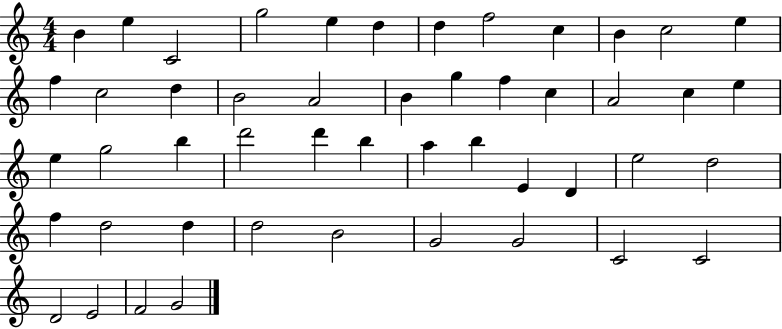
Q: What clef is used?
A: treble